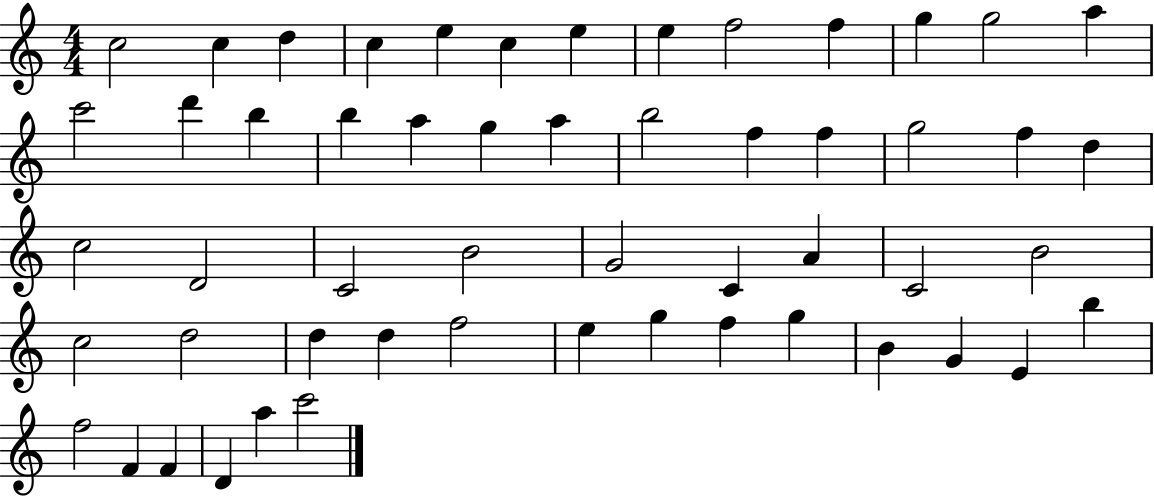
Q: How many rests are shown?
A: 0